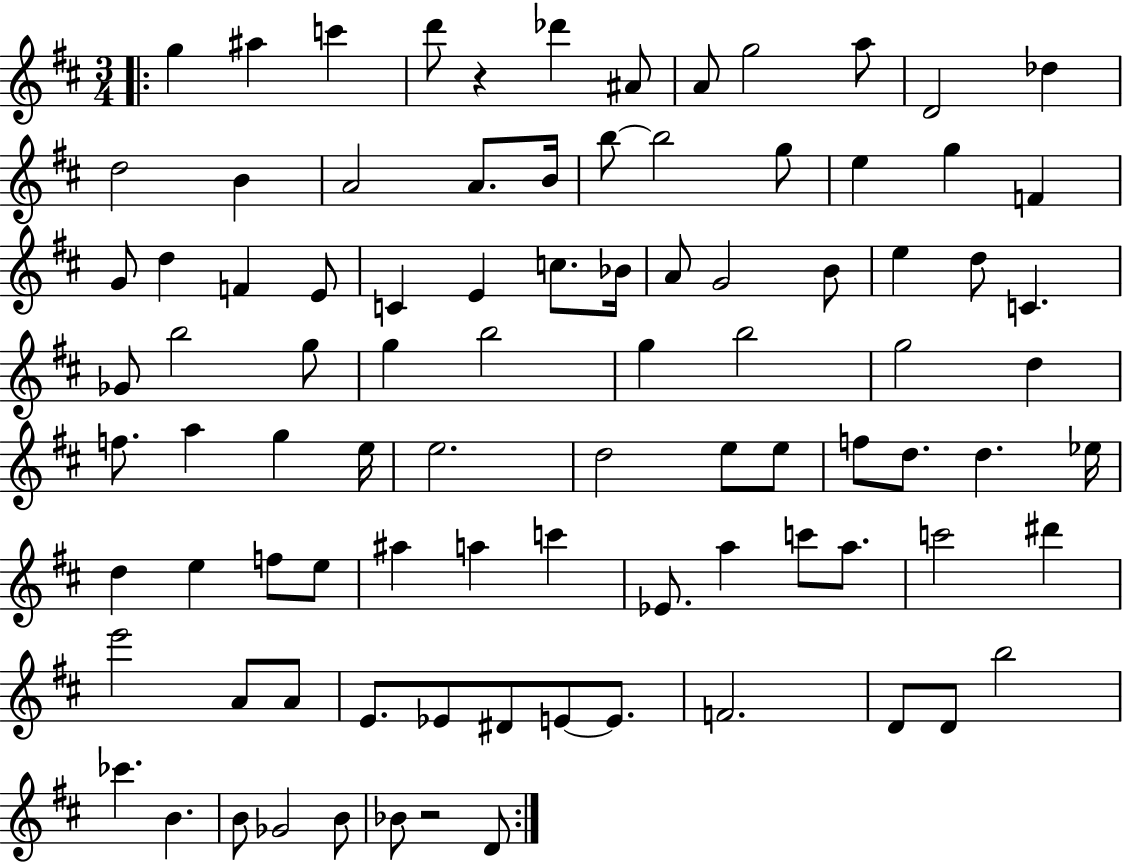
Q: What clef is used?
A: treble